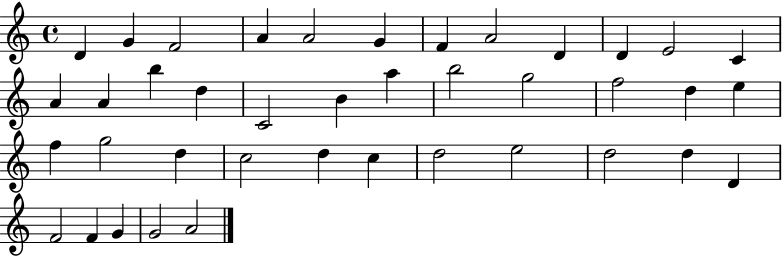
{
  \clef treble
  \time 4/4
  \defaultTimeSignature
  \key c \major
  d'4 g'4 f'2 | a'4 a'2 g'4 | f'4 a'2 d'4 | d'4 e'2 c'4 | \break a'4 a'4 b''4 d''4 | c'2 b'4 a''4 | b''2 g''2 | f''2 d''4 e''4 | \break f''4 g''2 d''4 | c''2 d''4 c''4 | d''2 e''2 | d''2 d''4 d'4 | \break f'2 f'4 g'4 | g'2 a'2 | \bar "|."
}